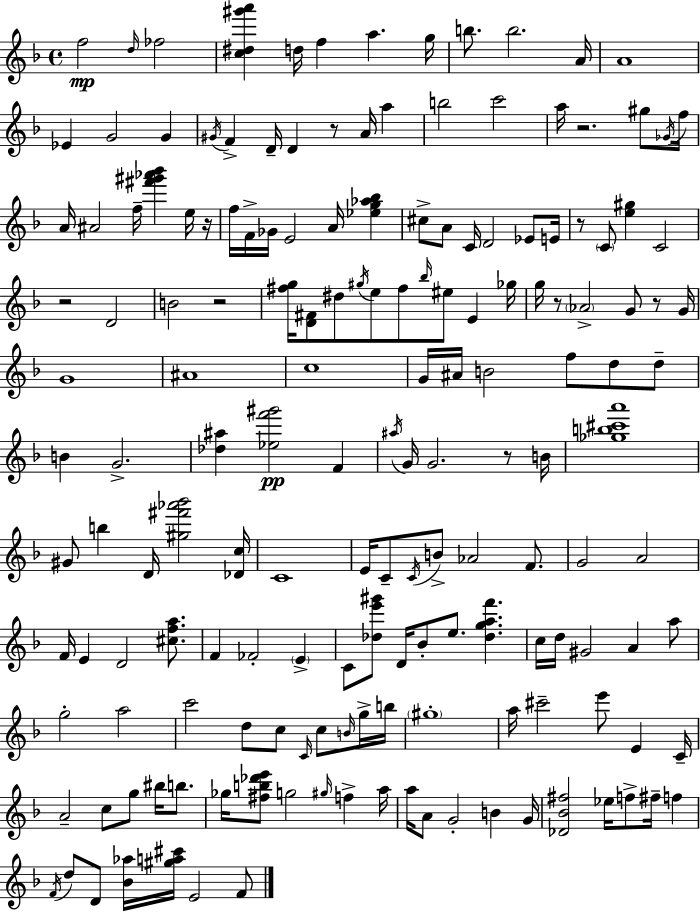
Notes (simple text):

F5/h {D5/s} Fb5/h [C5,D#5,G#6,A6]/q D5/s F5/q A5/q. G5/s B5/e. B5/h. A4/s A4/w Eb4/q G4/h G4/q {G#4/s} F4/q D4/s D4/q R/e A4/s A5/q B5/h C6/h A5/s R/h. G#5/e {Gb4/s} F5/s A4/s A#4/h F5/s [F#6,G#6,Ab6,Bb6]/q E5/s R/s F5/s F4/s Gb4/s E4/h A4/s [Eb5,G5,Ab5,Bb5]/q C#5/e A4/e C4/s D4/h Eb4/e E4/s R/e C4/e [E5,G#5]/q C4/h R/h D4/h B4/h R/h [F#5,G5]/s [D4,F#4]/e D#5/e {G#5/s} E5/e F#5/e {Bb5/s} E#5/e E4/q Gb5/s G5/s R/e Ab4/h G4/e R/e G4/s G4/w A#4/w C5/w G4/s A#4/s B4/h F5/e D5/e D5/e B4/q G4/h. [Db5,A#5]/q [Eb5,F6,G#6]/h F4/q {A#5/s} G4/s G4/h. R/e B4/s [Gb5,B5,C#6,A6]/w G#4/e B5/q D4/s [G#5,F#6,Ab6,Bb6]/h [Db4,C5]/s C4/w E4/s C4/e {C4/s} B4/e Ab4/h F4/e. G4/h A4/h F4/s E4/q D4/h [C#5,F5,A5]/e. F4/q Fb4/h E4/q C4/e [Db5,E6,G#6]/e D4/s Bb4/e E5/e. [Db5,G5,A5,F6]/q. C5/s D5/s G#4/h A4/q A5/e G5/h A5/h C6/h D5/e C5/e {C4/s} C5/e {B4/s} G5/s B5/s G#5/w A5/s C#6/h E6/e E4/q C4/s A4/h C5/e G5/e B#5/s B5/e. Gb5/s [F#5,B5,Db6,E6]/e G5/h {G#5/s} F5/q A5/s A5/s A4/e G4/h B4/q G4/s [Db4,Bb4,F#5]/h Eb5/s F5/e F#5/s F5/q {F4/s} D5/e D4/e [Bb4,Ab5]/s [G#5,A5,C#6]/s E4/h F4/e